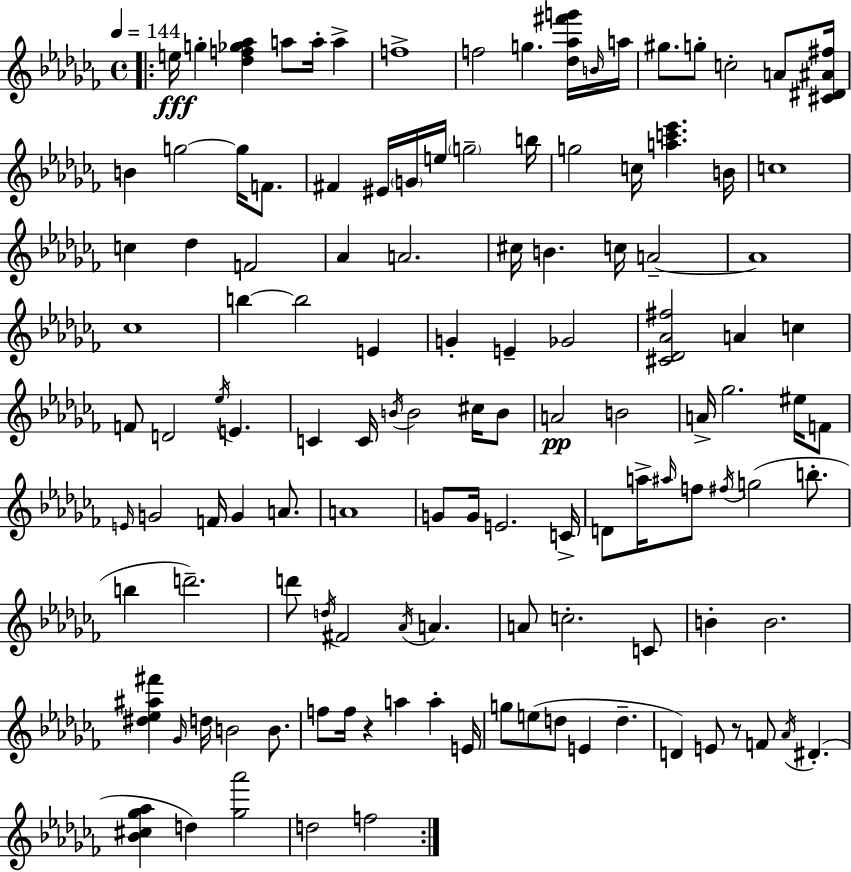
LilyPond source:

{
  \clef treble
  \time 4/4
  \defaultTimeSignature
  \key aes \minor
  \tempo 4 = 144
  \repeat volta 2 { \bar ".|:" e''16\fff g''4-. <des'' f'' ges'' aes''>4 a''8 a''16-. a''4-> | f''1-> | f''2 g''4. <des'' aes'' fis''' g'''>16 \grace { b'16 } a''16 | gis''8. g''8-. c''2-. a'8 <cis' dis' ais' fis''>16 | \break b'4 g''2~ g''16 f'8. | fis'4 eis'16 \parenthesize g'16 e''16 \parenthesize g''2-- b''16 | g''2 c''16 <a'' c''' ees'''>4. b'16 | c''1 | \break c''4 des''4 f'2 | aes'4 a'2. | cis''16 b'4. c''16 a'2--~ | a'1 | \break ces''1 | b''4~ b''2 e'4 | g'4-. e'4-- ges'2 | <cis' des' aes' fis''>2 a'4 c''4 | \break f'8 d'2 \acciaccatura { ees''16 } e'4. | c'4 c'16 \acciaccatura { b'16 } b'2 cis''16 b'8 | a'2\pp b'2 | a'16-> ges''2. eis''16 f'8 | \break \grace { e'16 } g'2 f'16 g'4 a'8. | a'1 | g'8 g'16 e'2. c'16-> | d'8 a''16-> \grace { ais''16 } f''8 \acciaccatura { fis''16 }( g''2 b''8.-. | \break b''4 d'''2.--) | d'''8 \acciaccatura { d''16 } fis'2 \acciaccatura { aes'16 } a'4. | a'8 c''2.-. c'8 | b'4-. b'2. | \break <dis'' ees'' ais'' fis'''>4 \grace { ges'16 } d''16 b'2 b'8. | f''8 f''16 r4 a''4 a''4-. e'16 | g''8 e''8( d''8 e'4 d''4.-- | d'4) e'8 r8 f'8 \acciaccatura { aes'16 }( dis'4.-. | \break <bes' cis'' ges'' aes''>4 d''4) <ges'' aes'''>2 | d''2 f''2 | }
}